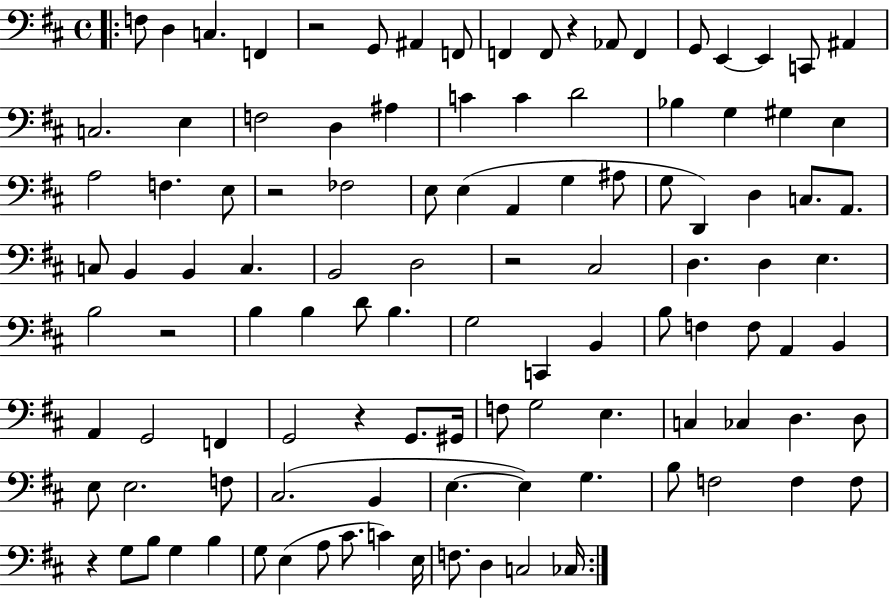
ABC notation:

X:1
T:
M:C
L:1/8
K:D clef=bass
|: =F, D,2 =C,3 =F,,2 | z4 G,, ^A,,2 =F,, | =F,,2 =F,, z2 _A,, =F,,2 | G,, E,,2- E,,2 =C,, ^A,,2 |
=C,6 E,2 | =F,4 D,2 ^A,2 | =C2 =C2 D4 | _B,2 G,2 ^G,2 E,2 |
A,4 =F,3 E, | z4 _F,4 | E, (E,2 A,,2 G,2 ^A, | G, D,,2) D,2 =C,3/2 A,,3/2 |
=C, B,,2 B,,2 =C,3 | B,,4 D,4 | z4 C,4 | D,3 D,2 E,3 |
B,4 z4 | B,2 B,2 D B,3 | G,4 =C,,2 B,,2 | B, =F,2 =F, A,,2 B,,2 |
A,,2 G,,4 =F,,2 | G,,4 z2 G,,3/2 ^G,,/2 | =F, G,4 E,3 | =C,2 _C,2 D,3 D, |
E, E,6 =F, | (C,6 B,,2 | E,3- E,2) G,3 | B, =F,4 =F,2 =F, |
z2 G, B, G,2 B,2 | G, (E,2 A, C3/2 =C2) E,/2 | =F,3/2 D,2 =C,4 _C,/2 :|